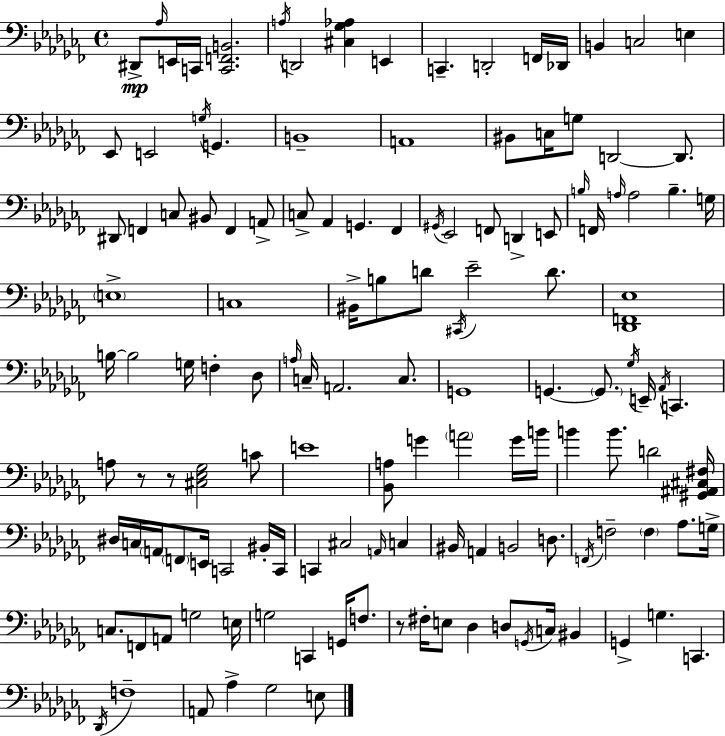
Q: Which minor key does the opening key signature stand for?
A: Ab minor